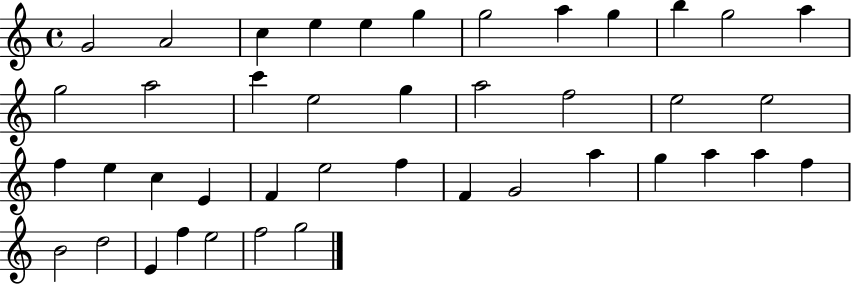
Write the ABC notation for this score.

X:1
T:
M:C
L:1/8
K:C
G4 A4 | c2 e2 e2 g2 | g4 a2 g2 | b2 g4 a2 |
g4 a4 | c'2 e4 g2 | a4 f4 | e4 e4 |
f2 e2 c2 E2 | F2 e4 f2 | F2 G4 a2 | g2 a2 a2 f2 |
B4 d4 | E2 f2 e4 | f4 g4 |]